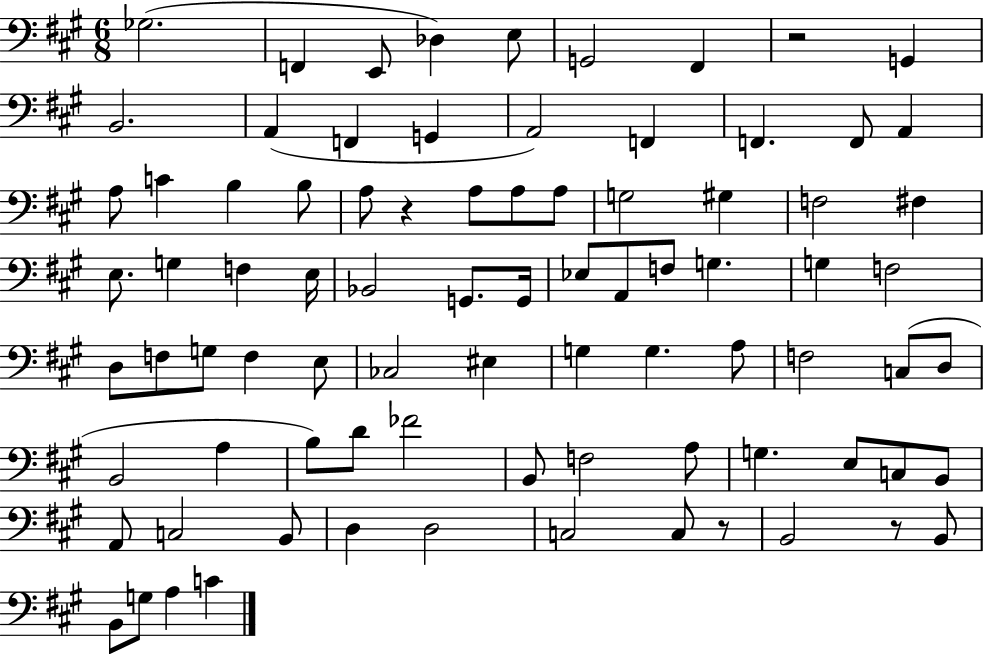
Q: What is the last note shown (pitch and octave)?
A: C4